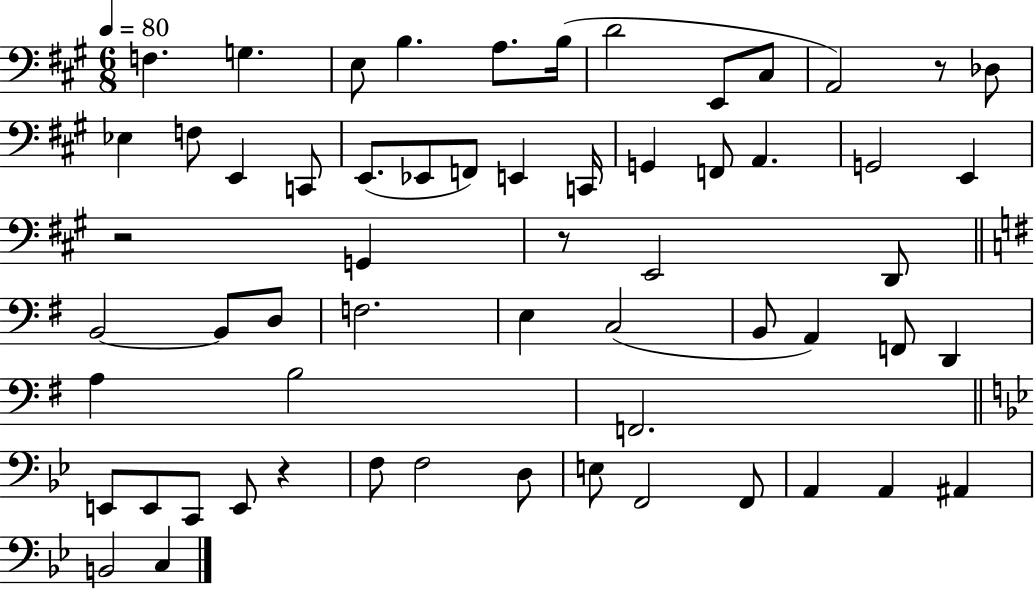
{
  \clef bass
  \numericTimeSignature
  \time 6/8
  \key a \major
  \tempo 4 = 80
  f4. g4. | e8 b4. a8. b16( | d'2 e,8 cis8 | a,2) r8 des8 | \break ees4 f8 e,4 c,8 | e,8.( ees,8 f,8) e,4 c,16 | g,4 f,8 a,4. | g,2 e,4 | \break r2 g,4 | r8 e,2 d,8 | \bar "||" \break \key g \major b,2~ b,8 d8 | f2. | e4 c2( | b,8 a,4) f,8 d,4 | \break a4 b2 | f,2. | \bar "||" \break \key bes \major e,8 e,8 c,8 e,8 r4 | f8 f2 d8 | e8 f,2 f,8 | a,4 a,4 ais,4 | \break b,2 c4 | \bar "|."
}